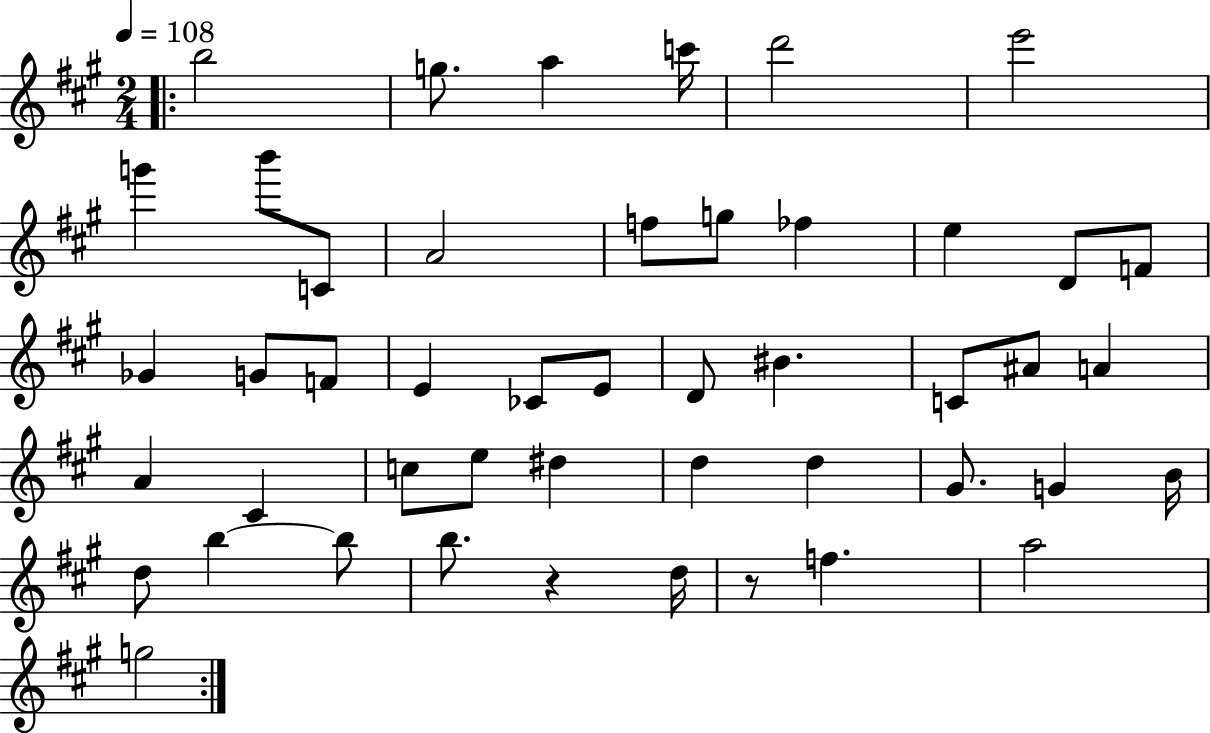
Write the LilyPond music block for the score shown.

{
  \clef treble
  \numericTimeSignature
  \time 2/4
  \key a \major
  \tempo 4 = 108
  \repeat volta 2 { \bar ".|:" b''2 | g''8. a''4 c'''16 | d'''2 | e'''2 | \break g'''4 b'''8 c'8 | a'2 | f''8 g''8 fes''4 | e''4 d'8 f'8 | \break ges'4 g'8 f'8 | e'4 ces'8 e'8 | d'8 bis'4. | c'8 ais'8 a'4 | \break a'4 cis'4 | c''8 e''8 dis''4 | d''4 d''4 | gis'8. g'4 b'16 | \break d''8 b''4~ b''8 | b''8. r4 d''16 | r8 f''4. | a''2 | \break g''2 | }
}